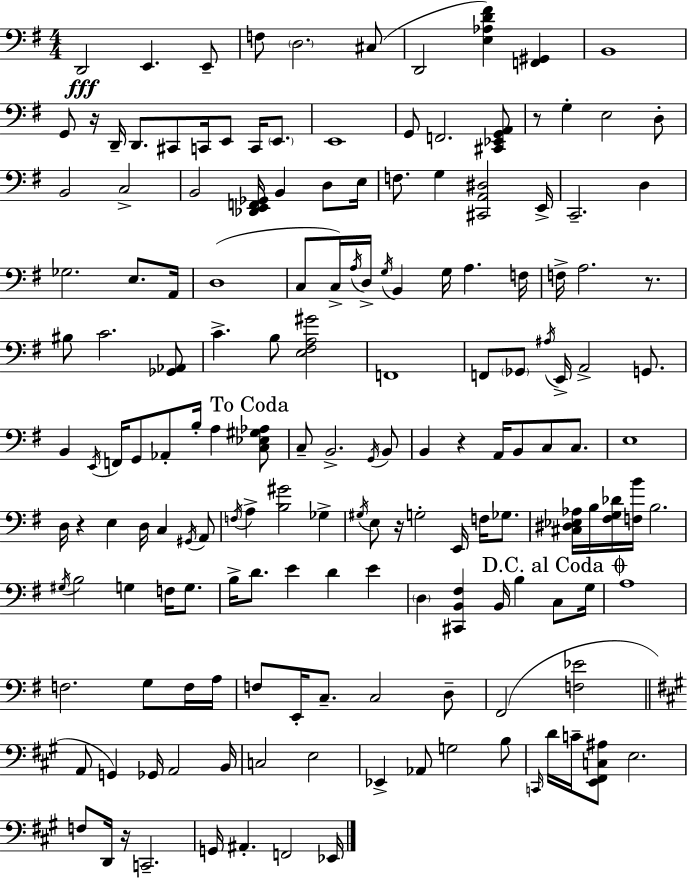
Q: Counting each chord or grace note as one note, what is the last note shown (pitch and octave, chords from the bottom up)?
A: Eb2